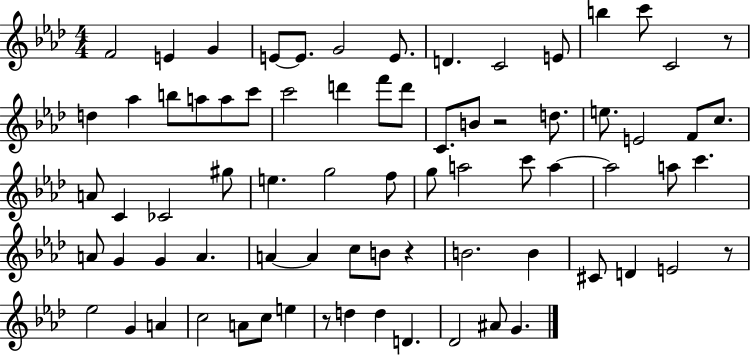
F4/h E4/q G4/q E4/e E4/e. G4/h E4/e. D4/q. C4/h E4/e B5/q C6/e C4/h R/e D5/q Ab5/q B5/e A5/e A5/e C6/e C6/h D6/q F6/e D6/e C4/e. B4/e R/h D5/e. E5/e. E4/h F4/e C5/e. A4/e C4/q Cb4/h G#5/e E5/q. G5/h F5/e G5/e A5/h C6/e A5/q A5/h A5/e C6/q. A4/e G4/q G4/q A4/q. A4/q A4/q C5/e B4/e R/q B4/h. B4/q C#4/e D4/q E4/h R/e Eb5/h G4/q A4/q C5/h A4/e C5/e E5/q R/e D5/q D5/q D4/q. Db4/h A#4/e G4/q.